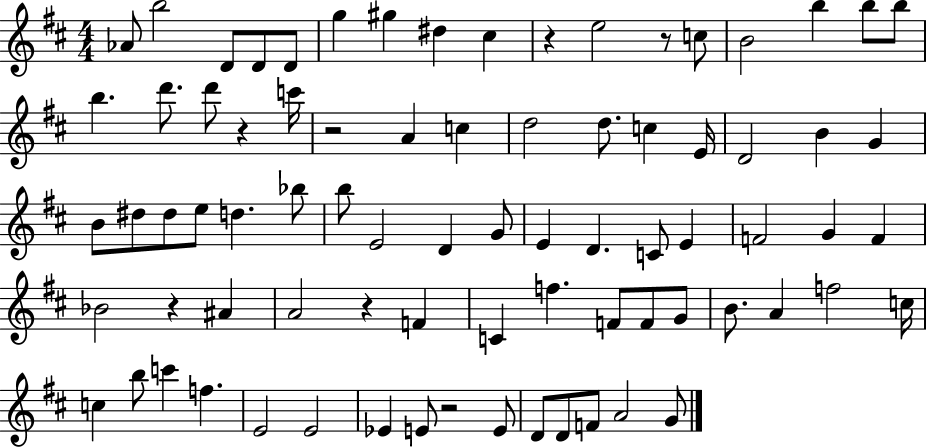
{
  \clef treble
  \numericTimeSignature
  \time 4/4
  \key d \major
  aes'8 b''2 d'8 d'8 d'8 | g''4 gis''4 dis''4 cis''4 | r4 e''2 r8 c''8 | b'2 b''4 b''8 b''8 | \break b''4. d'''8. d'''8 r4 c'''16 | r2 a'4 c''4 | d''2 d''8. c''4 e'16 | d'2 b'4 g'4 | \break b'8 dis''8 dis''8 e''8 d''4. bes''8 | b''8 e'2 d'4 g'8 | e'4 d'4. c'8 e'4 | f'2 g'4 f'4 | \break bes'2 r4 ais'4 | a'2 r4 f'4 | c'4 f''4. f'8 f'8 g'8 | b'8. a'4 f''2 c''16 | \break c''4 b''8 c'''4 f''4. | e'2 e'2 | ees'4 e'8 r2 e'8 | d'8 d'8 f'8 a'2 g'8 | \break \bar "|."
}